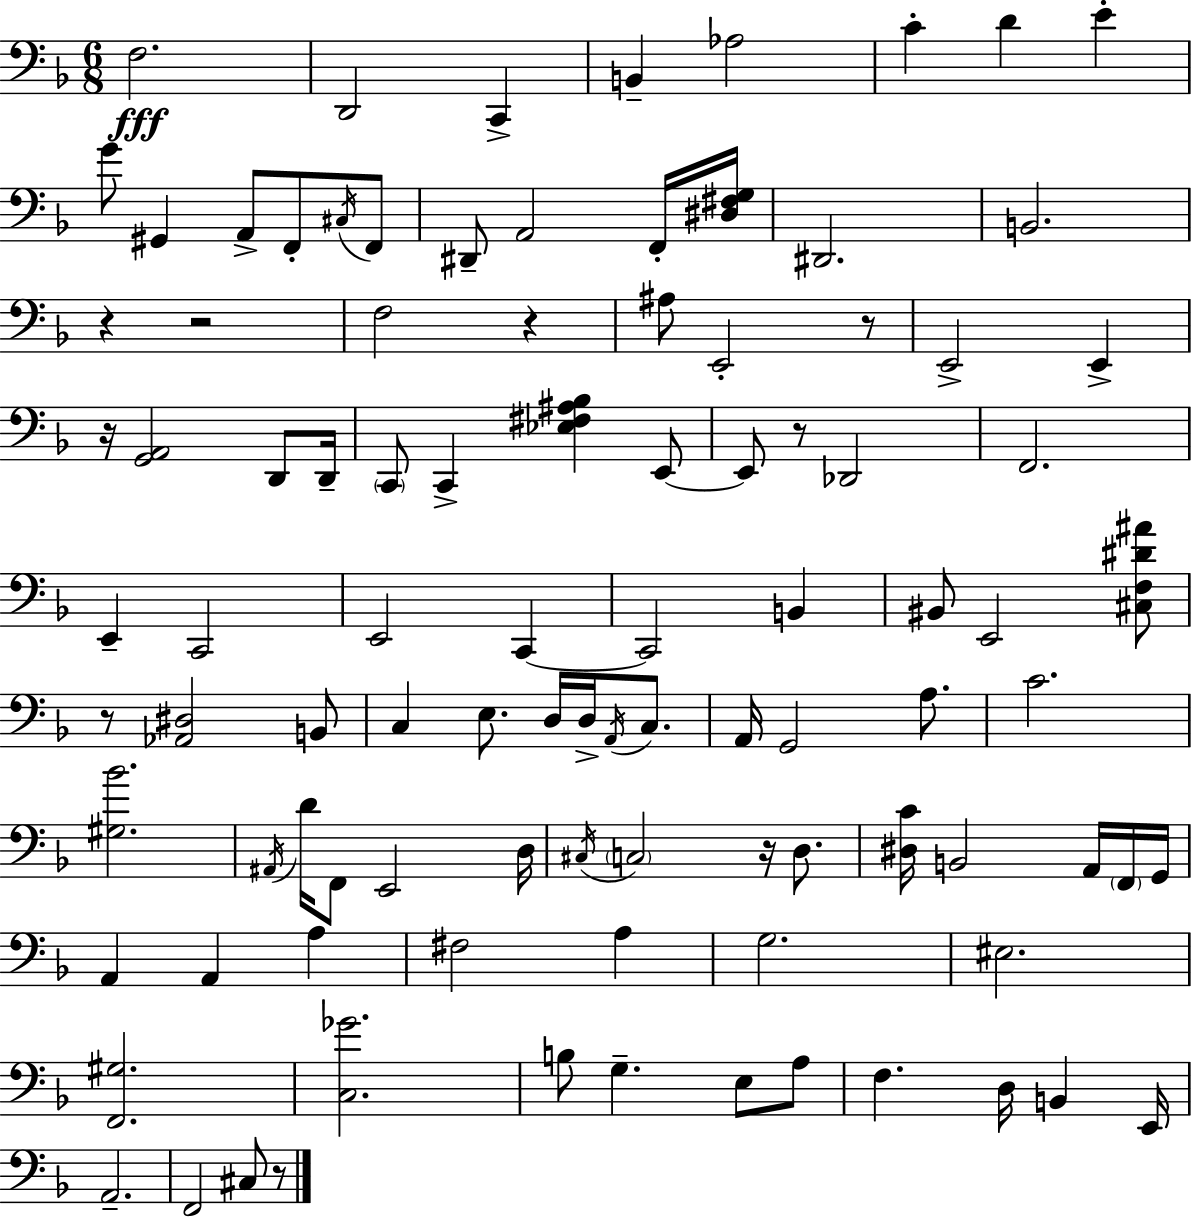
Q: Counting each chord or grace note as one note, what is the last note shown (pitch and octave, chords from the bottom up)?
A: C#3